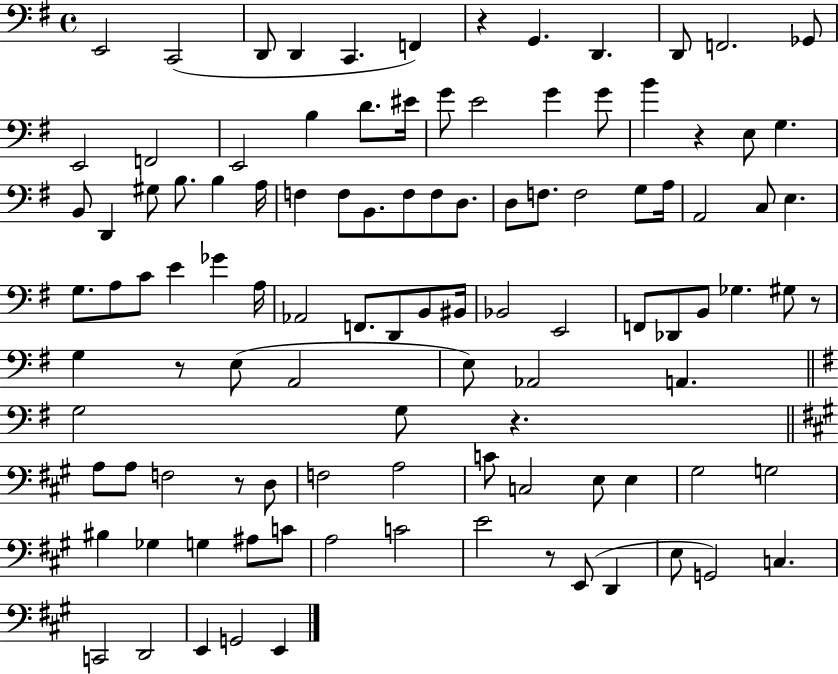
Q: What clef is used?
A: bass